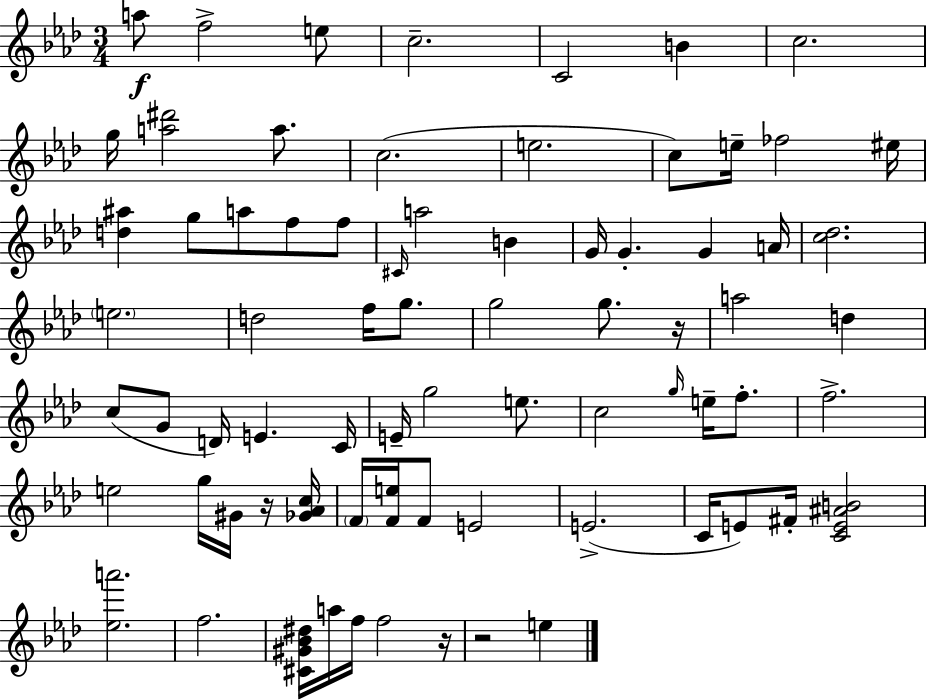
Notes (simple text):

A5/e F5/h E5/e C5/h. C4/h B4/q C5/h. G5/s [A5,D#6]/h A5/e. C5/h. E5/h. C5/e E5/s Fb5/h E#5/s [D5,A#5]/q G5/e A5/e F5/e F5/e {C#4/s} A5/h B4/q G4/s G4/q. G4/q A4/s [C5,Db5]/h. E5/h. D5/h F5/s G5/e. G5/h G5/e. R/s A5/h D5/q C5/e G4/e D4/s E4/q. C4/s E4/s G5/h E5/e. C5/h {G5/s} E5/s F5/e. F5/h. E5/h G5/s G#4/s R/s [Gb4,Ab4,C5]/s F4/s [F4,E5]/s F4/e E4/h E4/h. C4/s E4/e F#4/s [C4,E4,A#4,B4]/h [Eb5,A6]/h. F5/h. [C#4,G#4,Bb4,D#5]/s A5/s F5/s F5/h R/s R/h E5/q